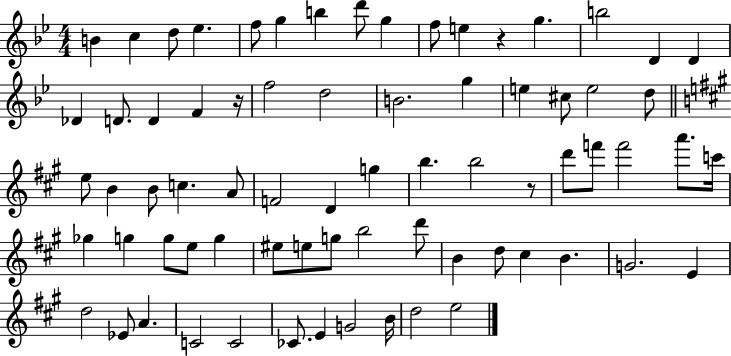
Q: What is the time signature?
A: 4/4